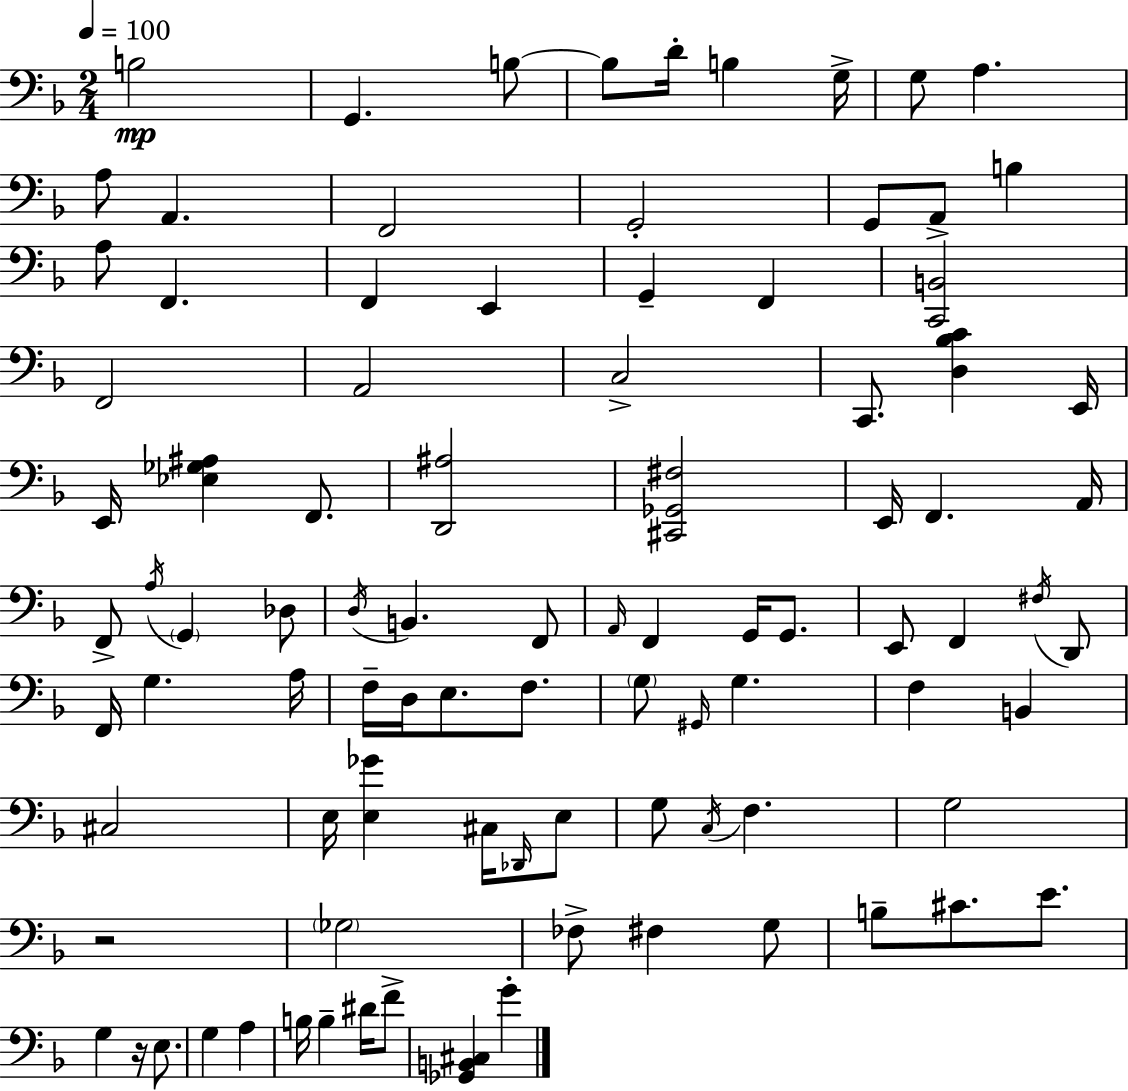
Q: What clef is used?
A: bass